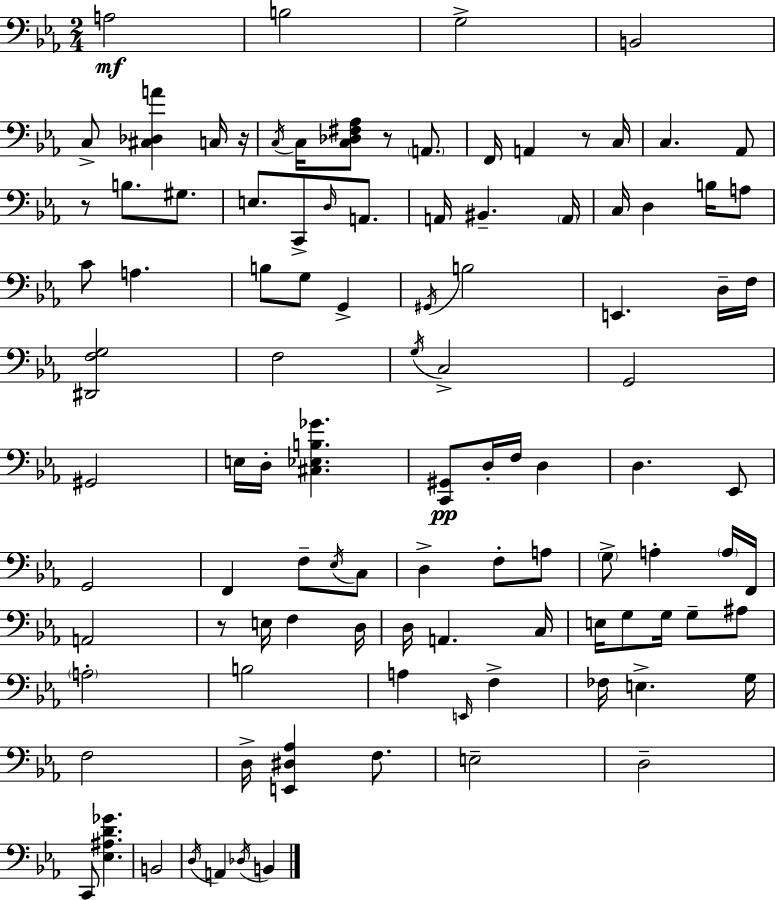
A3/h B3/h G3/h B2/h C3/e [C#3,Db3,A4]/q C3/s R/s {C3/s} C3/s [C3,Db3,F#3,Ab3]/e R/e A2/e. F2/s A2/q R/e C3/s C3/q. Ab2/e R/e B3/e. G#3/e. E3/e. C2/e {D3/s} A2/e. A2/s B#2/q. A2/s C3/s D3/q B3/s A3/e C4/e A3/q. B3/e G3/e G2/q {G#2/s} B3/h E2/q. D3/s F3/s [D#2,F3,G3]/h F3/h {G3/s} C3/h G2/h G#2/h E3/s D3/s [C#3,Eb3,B3,Gb4]/q. [C2,G#2]/e D3/s F3/s D3/q D3/q. Eb2/e G2/h F2/q F3/e {Eb3/s} C3/e D3/q F3/e A3/e G3/e A3/q A3/s F2/s A2/h R/e E3/s F3/q D3/s D3/s A2/q. C3/s E3/s G3/e G3/s G3/e A#3/e A3/h B3/h A3/q {E2/s} F3/q Fb3/s E3/q. G3/s F3/h D3/s [E2,D#3,Ab3]/q F3/e. E3/h D3/h C2/e [Eb3,A#3,D4,Gb4]/q. B2/h {D3/s} A2/q {Db3/s} B2/q